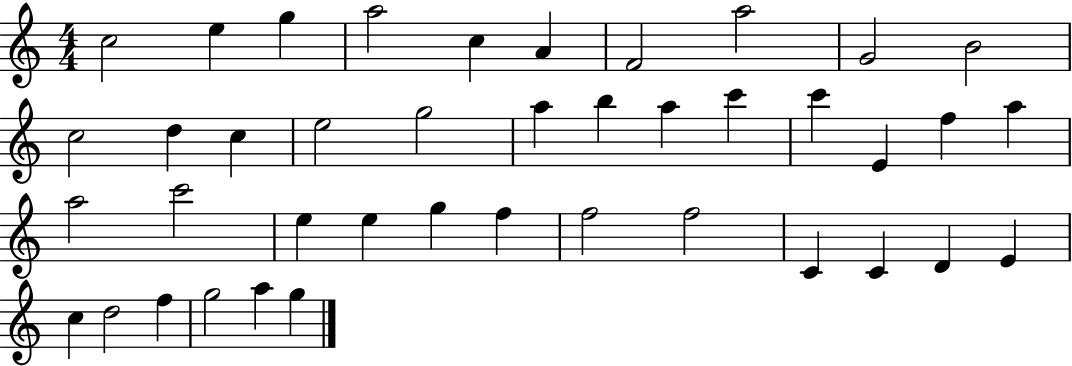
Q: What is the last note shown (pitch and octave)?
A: G5